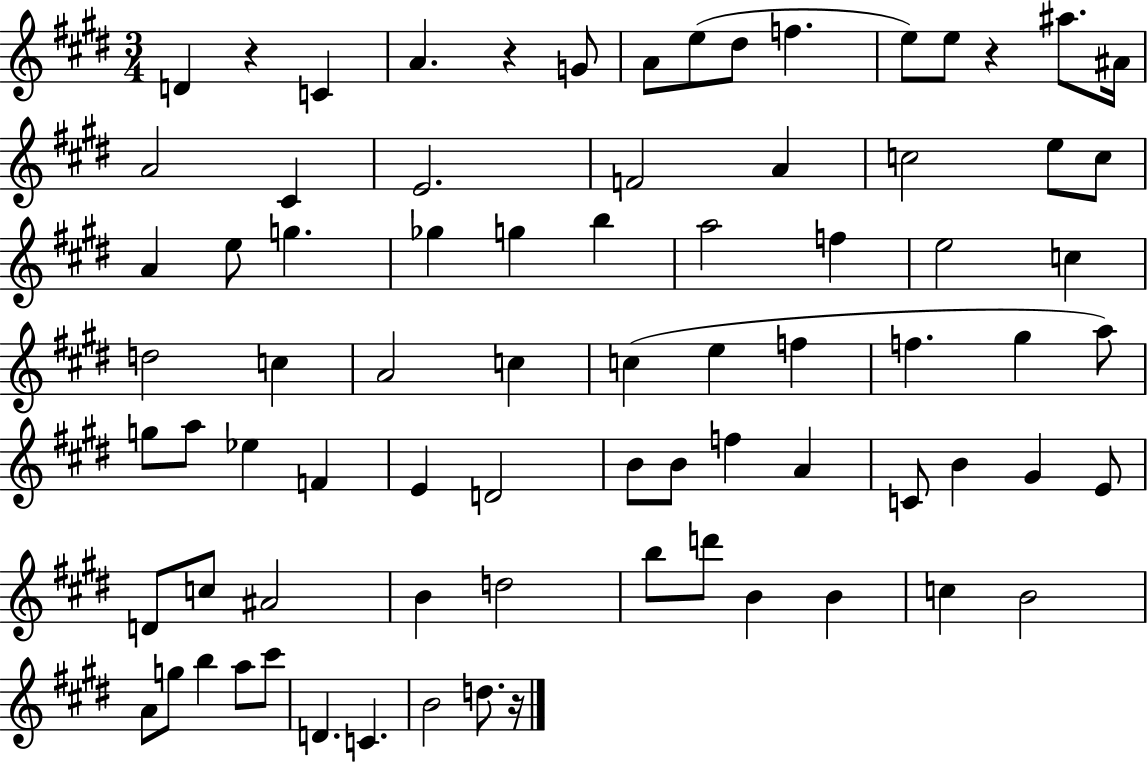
D4/q R/q C4/q A4/q. R/q G4/e A4/e E5/e D#5/e F5/q. E5/e E5/e R/q A#5/e. A#4/s A4/h C#4/q E4/h. F4/h A4/q C5/h E5/e C5/e A4/q E5/e G5/q. Gb5/q G5/q B5/q A5/h F5/q E5/h C5/q D5/h C5/q A4/h C5/q C5/q E5/q F5/q F5/q. G#5/q A5/e G5/e A5/e Eb5/q F4/q E4/q D4/h B4/e B4/e F5/q A4/q C4/e B4/q G#4/q E4/e D4/e C5/e A#4/h B4/q D5/h B5/e D6/e B4/q B4/q C5/q B4/h A4/e G5/e B5/q A5/e C#6/e D4/q. C4/q. B4/h D5/e. R/s